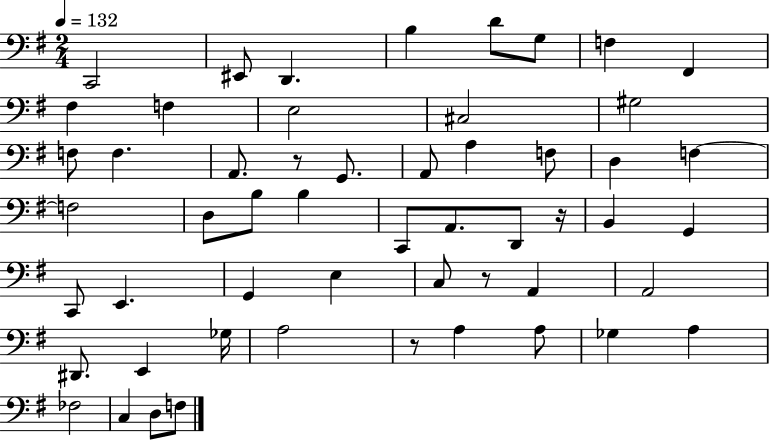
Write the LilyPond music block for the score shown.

{
  \clef bass
  \numericTimeSignature
  \time 2/4
  \key g \major
  \tempo 4 = 132
  c,2 | eis,8 d,4. | b4 d'8 g8 | f4 fis,4 | \break fis4 f4 | e2 | cis2 | gis2 | \break f8 f4. | a,8. r8 g,8. | a,8 a4 f8 | d4 f4~ | \break f2 | d8 b8 b4 | c,8 a,8. d,8 r16 | b,4 g,4 | \break c,8 e,4. | g,4 e4 | c8 r8 a,4 | a,2 | \break dis,8. e,4 ges16 | a2 | r8 a4 a8 | ges4 a4 | \break fes2 | c4 d8 f8 | \bar "|."
}